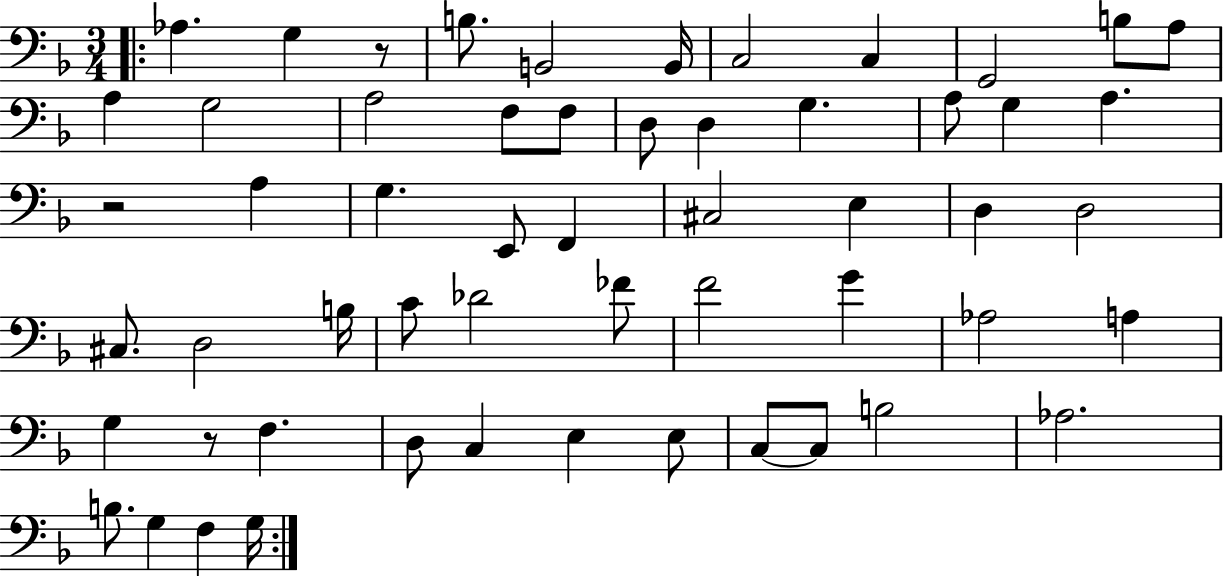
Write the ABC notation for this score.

X:1
T:
M:3/4
L:1/8
K:F clef=bass
|: _A,3 G,2 z | =B,3/2 =B,,4 =B,,/2 | C,4 C,2 | G,,4 =B, A, |
A,2 G,4 | A,4 F, F, | D, D,2 G,3 | A, G,2 A,3 |
z4 A,2 | G,3 E,, F,,2 | ^C,4 E,2 | D,2 D,4 |
^C,3/2 D,4 =B,/2 | C _D4 _F | F4 G2 | _A,4 =A,2 |
G,2 z F,3 | D, C,2 E,2 E, | C,- C, =B,4 | _A,6 |
=B,3/2 G,2 F,2 G,/2 :|